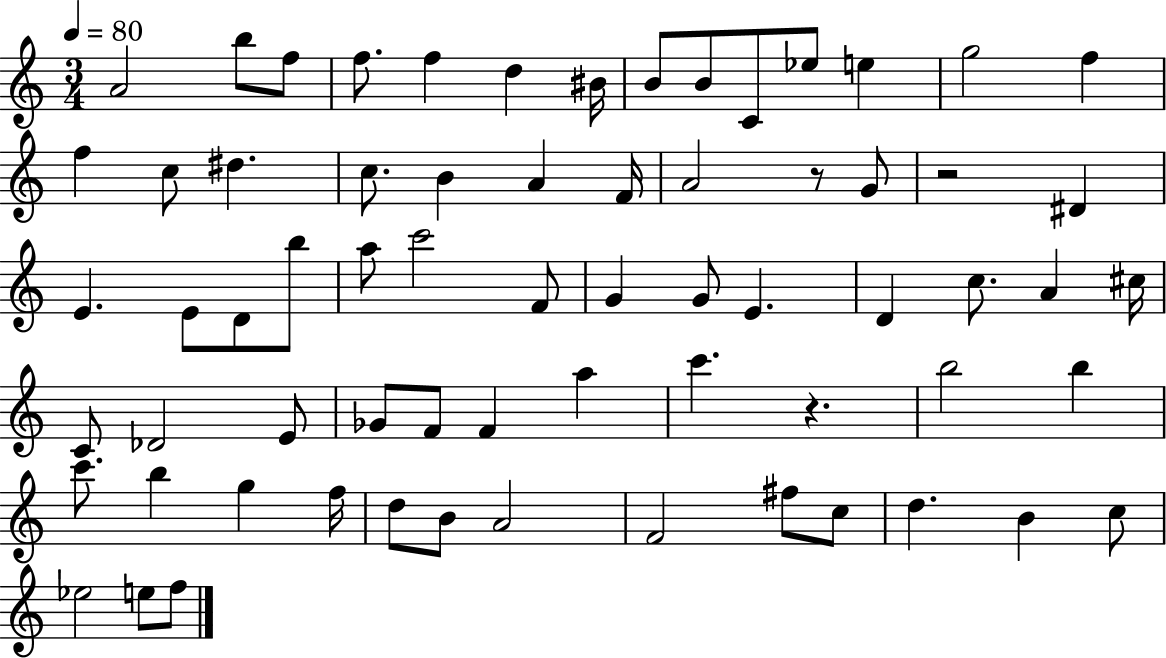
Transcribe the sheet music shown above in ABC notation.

X:1
T:
M:3/4
L:1/8
Q:1/4=80
K:C
A4 b f | f3/2 f2 d2 ^B/2 | B B C _e =e2 | g4 f2 |
f2 c ^d3 | c3/2 B2 A2 F/2 | A4 z G | z4 ^D2 |
E3 E D b | a c'4 F | G2 G E3 | D2 c3/2 A2 ^c/2 |
C _D4 E | _G F F2 a2 | c'3 z3 | b4 b2 |
c'3/2 b2 g2 f/2 | d B A4 | F4 ^f c | d3 B2 c |
_e4 =e f |]